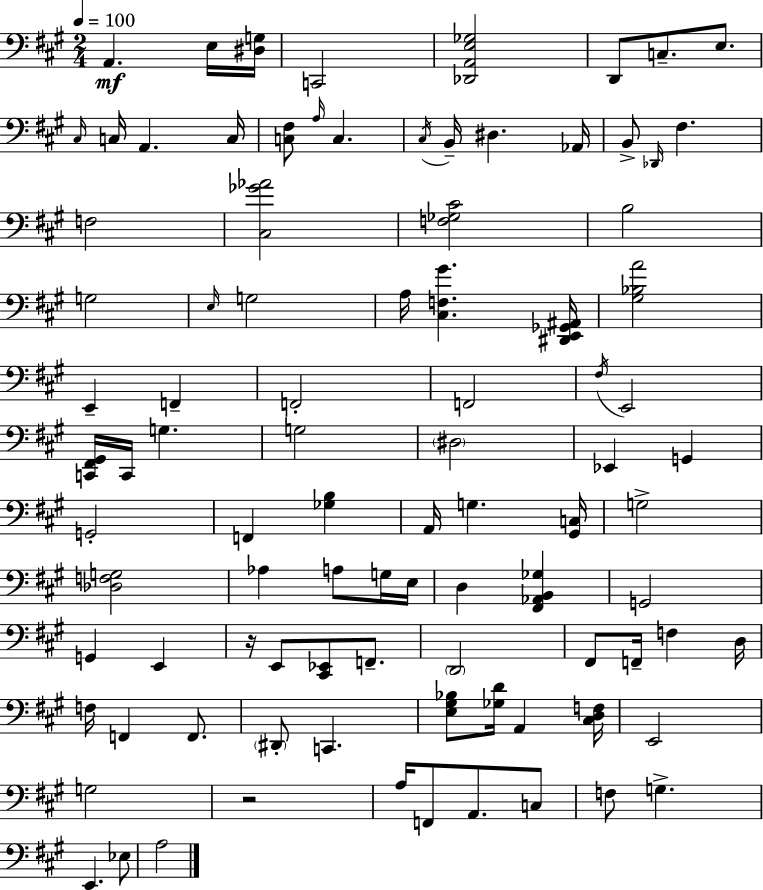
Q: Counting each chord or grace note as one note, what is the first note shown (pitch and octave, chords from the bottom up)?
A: A2